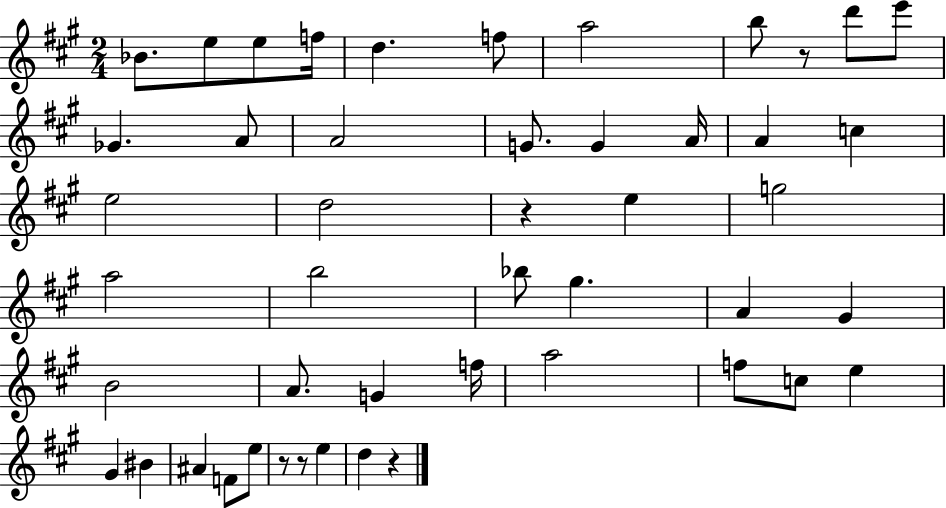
Bb4/e. E5/e E5/e F5/s D5/q. F5/e A5/h B5/e R/e D6/e E6/e Gb4/q. A4/e A4/h G4/e. G4/q A4/s A4/q C5/q E5/h D5/h R/q E5/q G5/h A5/h B5/h Bb5/e G#5/q. A4/q G#4/q B4/h A4/e. G4/q F5/s A5/h F5/e C5/e E5/q G#4/q B#4/q A#4/q F4/e E5/e R/e R/e E5/q D5/q R/q